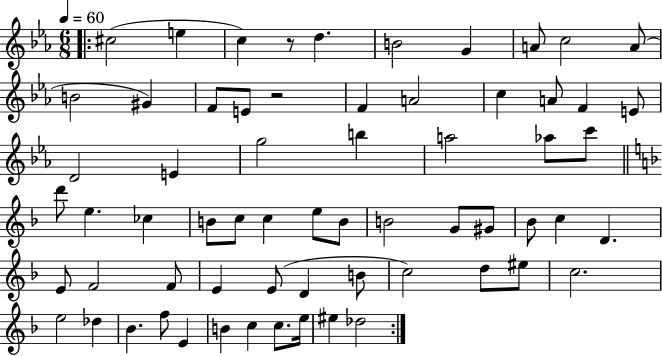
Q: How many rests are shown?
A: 2